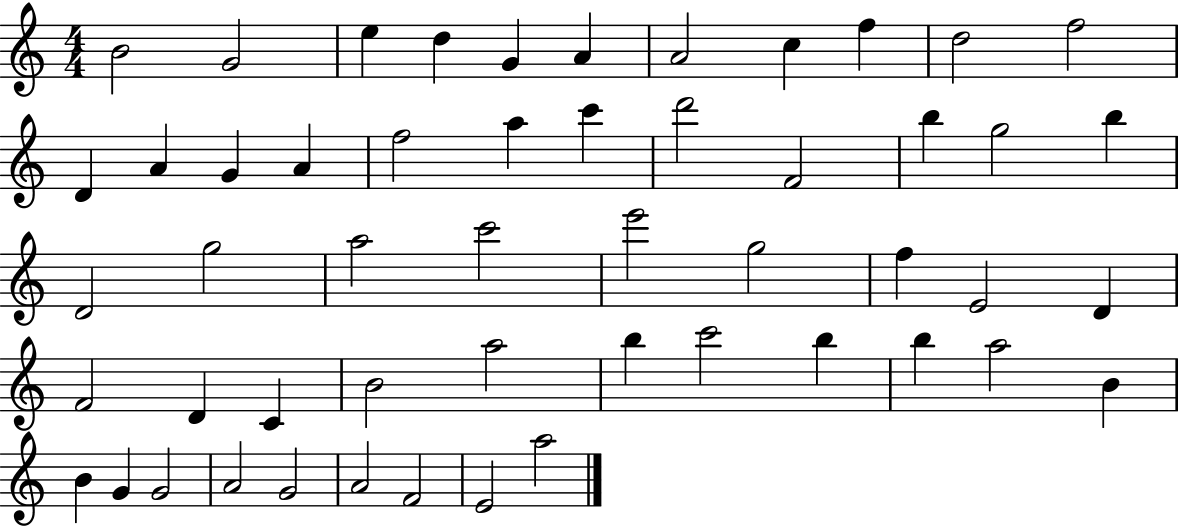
X:1
T:
M:4/4
L:1/8
K:C
B4 G4 | e2 d2 G2 A2 | A4 c2 f2 | d4 f4 |
D2 A2 G2 A2 | f4 a2 c'2 | d'4 F4 | b2 g4 b2 |
D4 g4 | a4 c'4 | e'4 g4 | f2 E4 D2 |
F4 D2 C2 | B4 a4 | b2 c'4 b2 | b2 a4 B2 |
B2 G2 G4 | A4 G4 | A4 F4 | E4 a4 |]